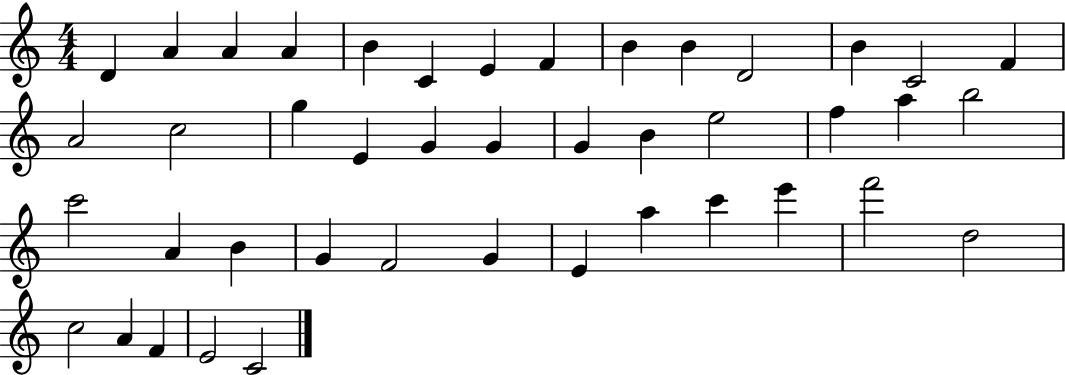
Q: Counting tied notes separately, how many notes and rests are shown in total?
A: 43